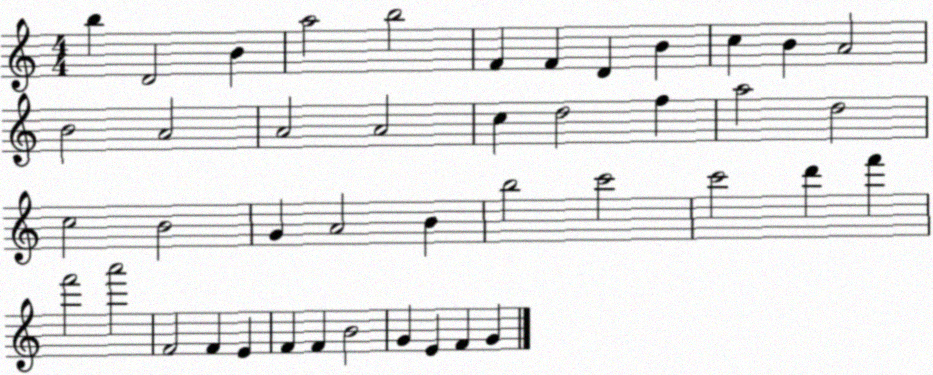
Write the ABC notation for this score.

X:1
T:
M:4/4
L:1/8
K:C
b2 D4 B2 | a4 b4 | F2 F2 D2 B2 | c2 B2 A4 |
B4 A4 | A4 A4 | c2 d4 f2 | a4 d4 |
c4 B4 | G2 A4 B2 | b4 c'4 | c'4 d'2 f'2 |
f'4 a'4 | F4 F2 E2 | F2 F2 B4 | G2 E2 F2 G2 |]